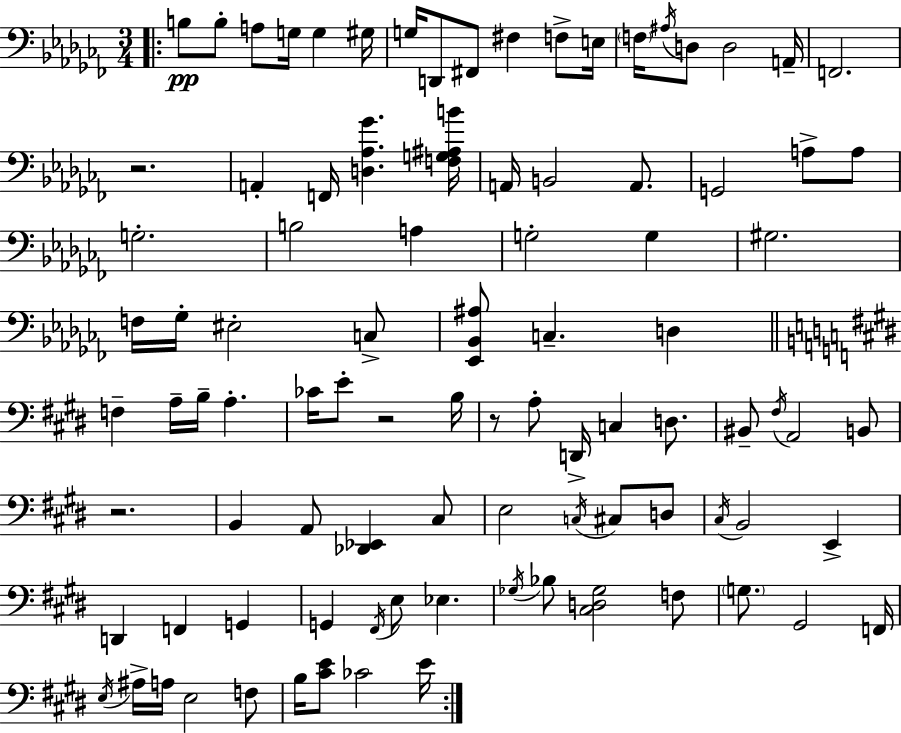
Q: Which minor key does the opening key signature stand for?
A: Ab minor